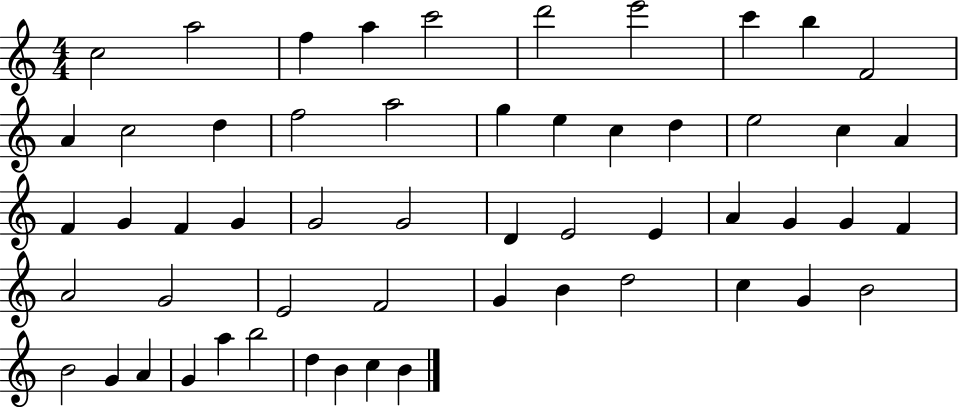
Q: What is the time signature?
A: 4/4